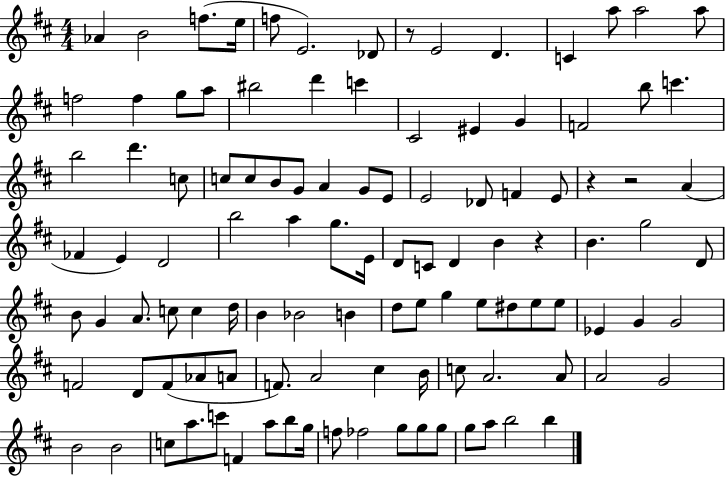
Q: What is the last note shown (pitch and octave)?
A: B5